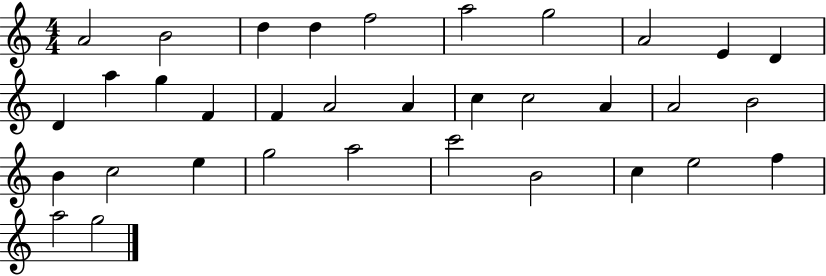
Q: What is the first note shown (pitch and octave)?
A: A4